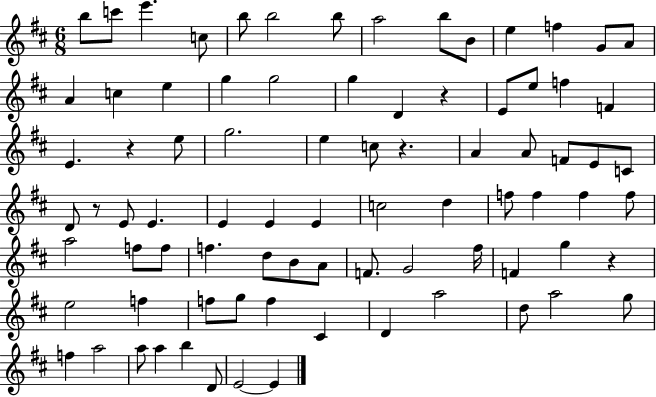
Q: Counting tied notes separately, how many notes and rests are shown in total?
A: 83